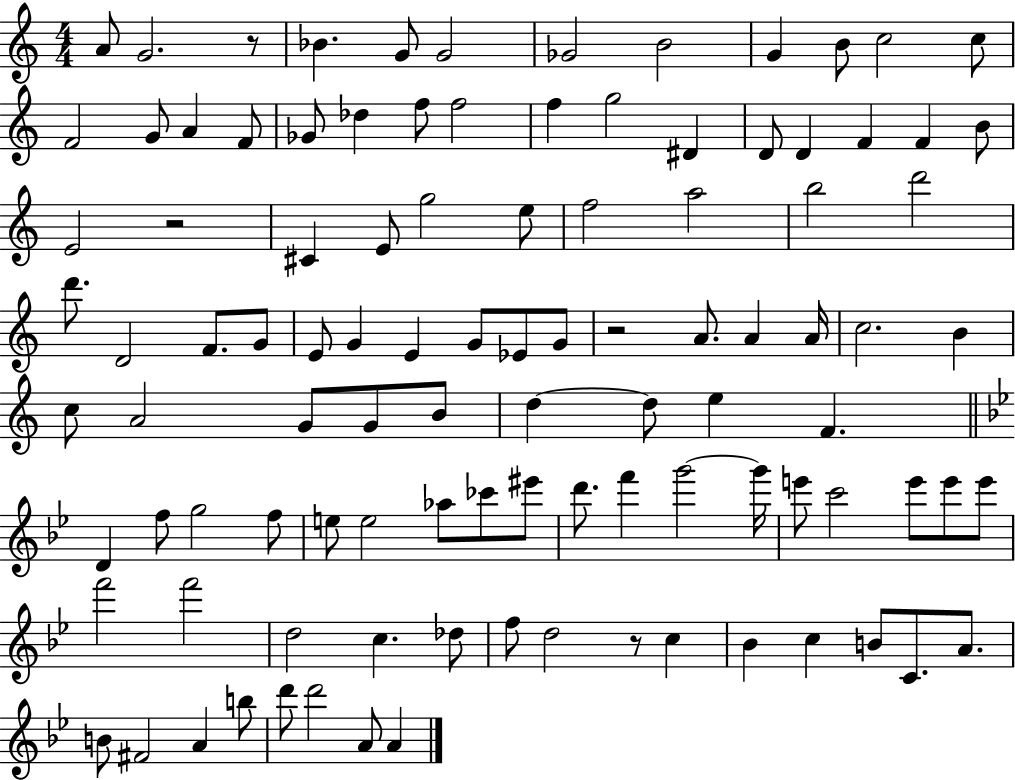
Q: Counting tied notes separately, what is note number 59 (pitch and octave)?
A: E5